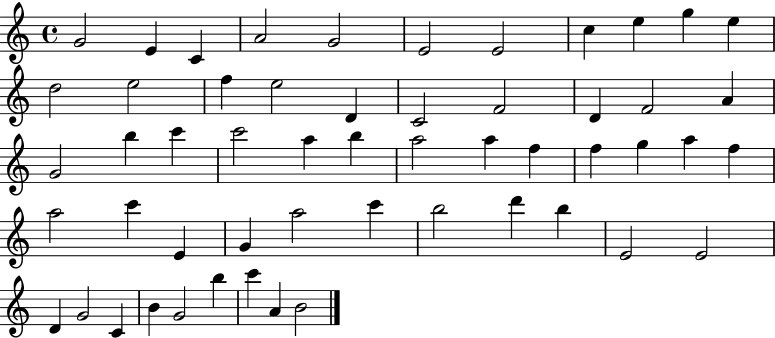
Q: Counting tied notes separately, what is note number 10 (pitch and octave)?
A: G5